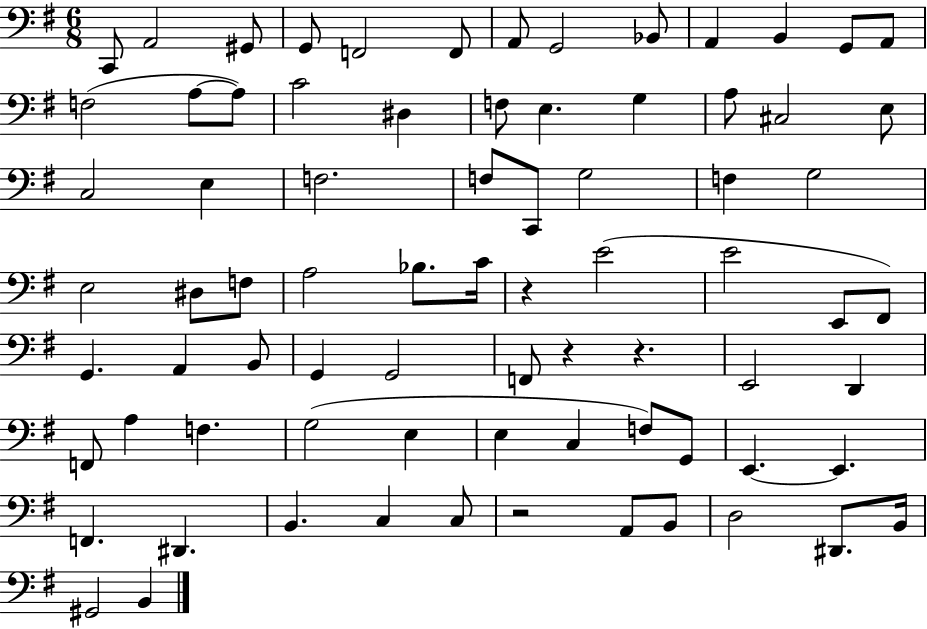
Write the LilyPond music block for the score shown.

{
  \clef bass
  \numericTimeSignature
  \time 6/8
  \key g \major
  c,8 a,2 gis,8 | g,8 f,2 f,8 | a,8 g,2 bes,8 | a,4 b,4 g,8 a,8 | \break f2( a8~ a8) | c'2 dis4 | f8 e4. g4 | a8 cis2 e8 | \break c2 e4 | f2. | f8 c,8 g2 | f4 g2 | \break e2 dis8 f8 | a2 bes8. c'16 | r4 e'2( | e'2 e,8 fis,8) | \break g,4. a,4 b,8 | g,4 g,2 | f,8 r4 r4. | e,2 d,4 | \break f,8 a4 f4. | g2( e4 | e4 c4 f8) g,8 | e,4.~ e,4. | \break f,4. dis,4. | b,4. c4 c8 | r2 a,8 b,8 | d2 dis,8. b,16 | \break gis,2 b,4 | \bar "|."
}